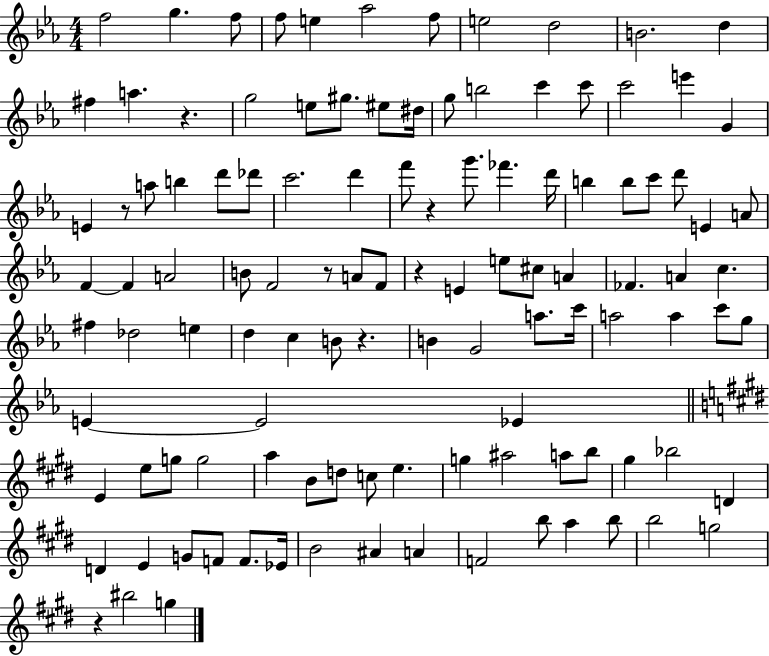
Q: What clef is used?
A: treble